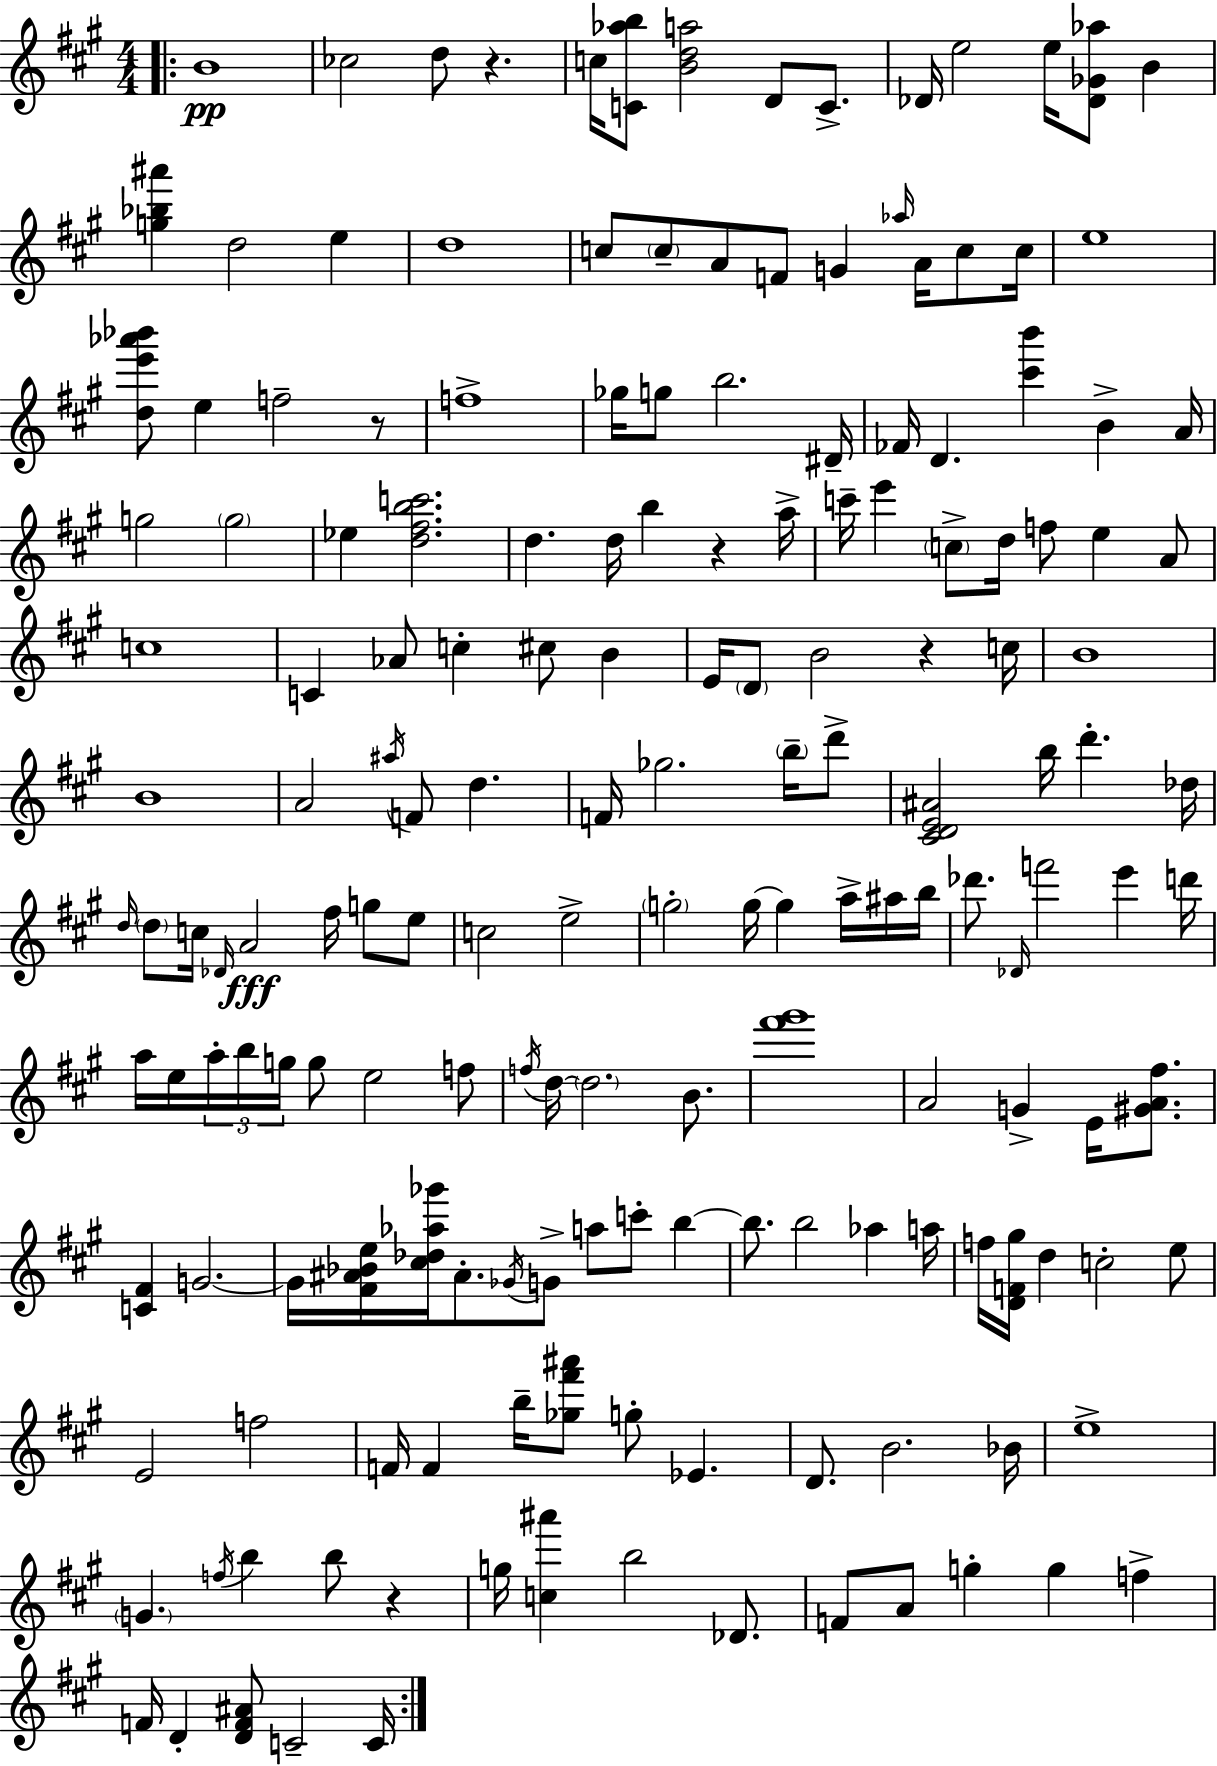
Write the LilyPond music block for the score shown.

{
  \clef treble
  \numericTimeSignature
  \time 4/4
  \key a \major
  \repeat volta 2 { \bar ".|:" b'1\pp | ces''2 d''8 r4. | c''16 <c' aes'' b''>8 <b' d'' a''>2 d'8 c'8.-> | des'16 e''2 e''16 <des' ges' aes''>8 b'4 | \break <g'' bes'' ais'''>4 d''2 e''4 | d''1 | c''8 \parenthesize c''8-- a'8 f'8 g'4 \grace { aes''16 } a'16 c''8 c''16 | e''1 | \break <d'' e''' aes''' bes'''>8 e''4 f''2-- r8 | f''1-> | ges''16 g''8 b''2. dis'16-- | fes'16 d'4. <cis''' b'''>4 b'4-> a'16 | \break g''2 \parenthesize g''2 | ees''4 <d'' fis'' b'' c'''>2. | d''4. d''16 b''4 r4 a''16-> | c'''16-- e'''4 \parenthesize c''8-> d''16 f''8 e''4 a'8 | \break c''1 | c'4 aes'8 c''4-. cis''8 b'4 | e'16 \parenthesize d'8 b'2 r4 c''16 | b'1 | \break b'1 | a'2 \acciaccatura { ais''16 } f'8 d''4. | f'16 ges''2. \parenthesize b''16-- d'''8-> | <cis' d' e' ais'>2 b''16 d'''4.-. des''16 | \break \grace { d''16 } \parenthesize d''8 c''16 \grace { des'16 }\fff a'2 fis''16 g''8 e''8 | c''2 e''2-> | \parenthesize g''2-. g''16~ g''4 a''16-> ais''16 b''16 | des'''8. \grace { des'16 } f'''2 e'''4 d'''16 | \break a''16 e''16 \tuplet 3/2 { a''16-. b''16 g''16 } g''8 e''2 f''8 | \acciaccatura { f''16 } d''16~ \parenthesize d''2. b'8. | <fis''' gis'''>1 | a'2 g'4-> e'16 <gis' a' fis''>8. | \break <c' fis'>4 g'2.~ | g'16 <fis' ais' bes' e''>16 <cis'' des'' aes'' ges'''>16 ais'8.-. \acciaccatura { ges'16 } g'8-> a''8 c'''8-. b''4~ | b''8. b''2 aes''4 a''16 | f''16 <d' f' gis''>16 d''4 c''2-. e''8 | \break e'2 f''2 | f'16 f'4 b''16-- <ges'' fis''' ais'''>8 g''8-. ees'4. | d'8. b'2. bes'16 | e''1-> | \break \parenthesize g'4. \acciaccatura { f''16 } b''4 b''8 r4 | g''16 <c'' ais'''>4 b''2 des'8. | f'8 a'8 g''4-. g''4 f''4-> | f'16 d'4-. <d' f' ais'>8 c'2-- c'16 | \break }
}